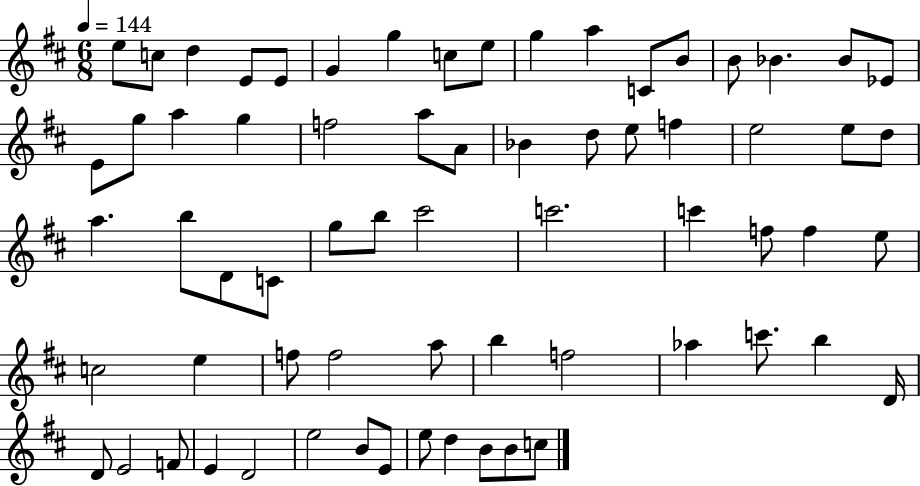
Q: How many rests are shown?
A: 0